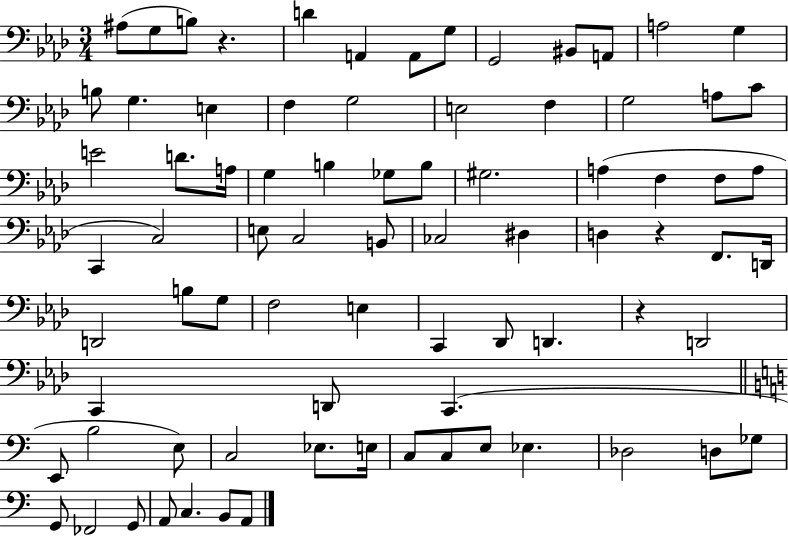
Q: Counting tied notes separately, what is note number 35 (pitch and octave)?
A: C2